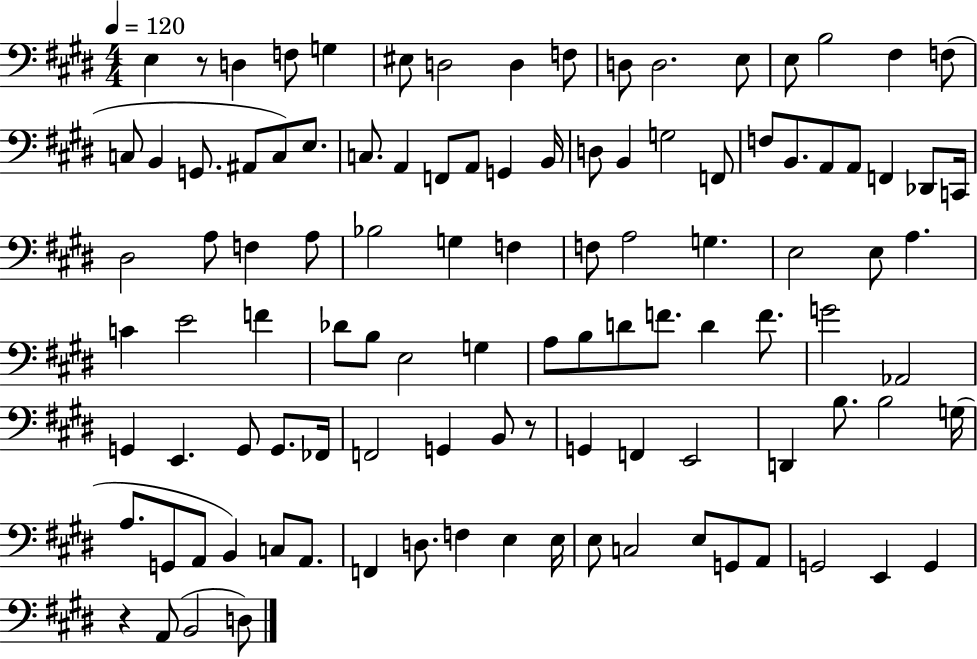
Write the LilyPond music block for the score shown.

{
  \clef bass
  \numericTimeSignature
  \time 4/4
  \key e \major
  \tempo 4 = 120
  e4 r8 d4 f8 g4 | eis8 d2 d4 f8 | d8 d2. e8 | e8 b2 fis4 f8( | \break c8 b,4 g,8. ais,8 c8) e8. | c8. a,4 f,8 a,8 g,4 b,16 | d8 b,4 g2 f,8 | f8 b,8. a,8 a,8 f,4 des,8 c,16 | \break dis2 a8 f4 a8 | bes2 g4 f4 | f8 a2 g4. | e2 e8 a4. | \break c'4 e'2 f'4 | des'8 b8 e2 g4 | a8 b8 d'8 f'8. d'4 f'8. | g'2 aes,2 | \break g,4 e,4. g,8 g,8. fes,16 | f,2 g,4 b,8 r8 | g,4 f,4 e,2 | d,4 b8. b2 g16( | \break a8. g,8 a,8 b,4) c8 a,8. | f,4 d8. f4 e4 e16 | e8 c2 e8 g,8 a,8 | g,2 e,4 g,4 | \break r4 a,8( b,2 d8) | \bar "|."
}